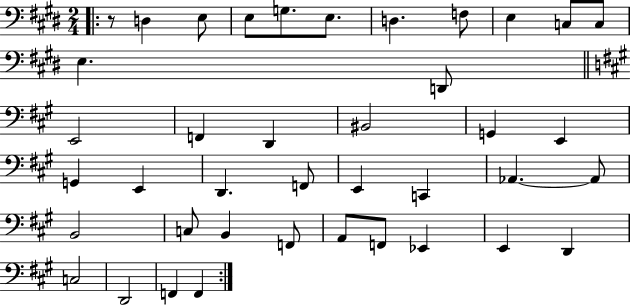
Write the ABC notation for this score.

X:1
T:
M:2/4
L:1/8
K:E clef=bass
|: z =D,2 E, | E, =G,3/2 E,3/2 | =D,3 =F, | E,2 =C, =C, |
E,3 =D,, ||
K:A clef=bass
E,,4 | =F,,2 D,,2 | ^B,,4 | =G,,2 E,,2 |
=G,,2 E,,2 | D,,3 =F,, | E,,2 =C,,2 | _A,,3- _A,, |
B,,4 | =C, B,,2 =F,, | A,, =F,, _E,,2 | E,,2 D,,2 |
=C,4 | D,,4 | =F,,2 =F,,2 :|